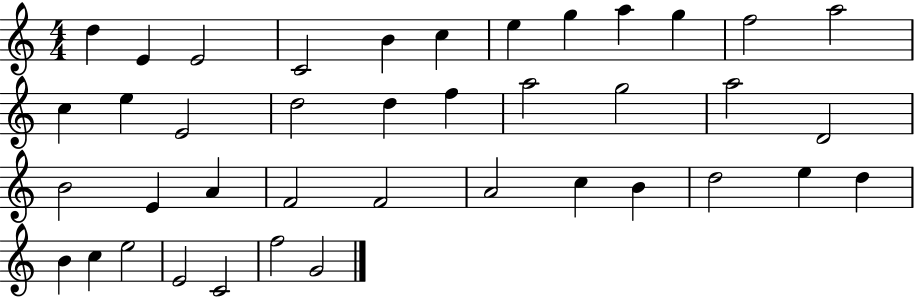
D5/q E4/q E4/h C4/h B4/q C5/q E5/q G5/q A5/q G5/q F5/h A5/h C5/q E5/q E4/h D5/h D5/q F5/q A5/h G5/h A5/h D4/h B4/h E4/q A4/q F4/h F4/h A4/h C5/q B4/q D5/h E5/q D5/q B4/q C5/q E5/h E4/h C4/h F5/h G4/h